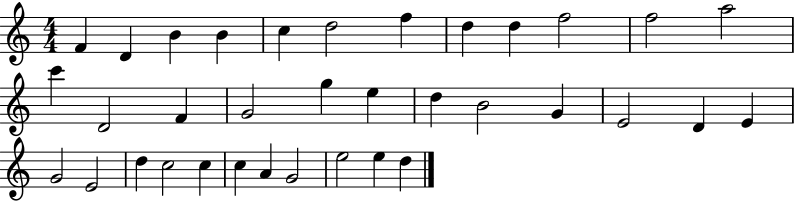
X:1
T:
M:4/4
L:1/8
K:C
F2 D2 B2 B2 | c2 d4 f2 | d2 d2 f4 | f4 a4 |
c'2 D4 F2 | G4 g2 e2 | d2 B4 G2 | E4 D2 E2 |
G4 E4 | d2 c4 c2 | c2 A2 G4 | e4 e2 d2 |]